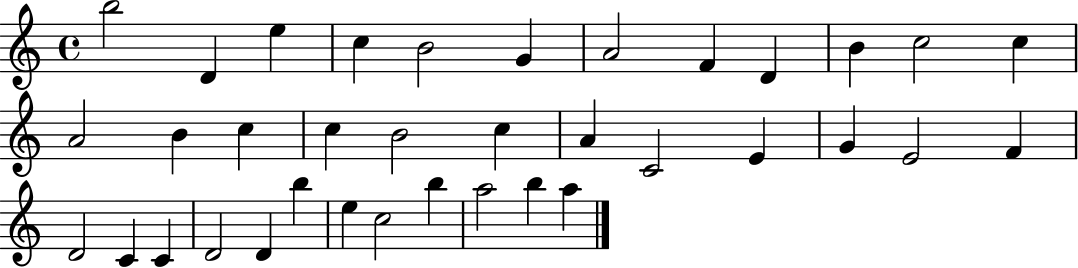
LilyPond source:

{
  \clef treble
  \time 4/4
  \defaultTimeSignature
  \key c \major
  b''2 d'4 e''4 | c''4 b'2 g'4 | a'2 f'4 d'4 | b'4 c''2 c''4 | \break a'2 b'4 c''4 | c''4 b'2 c''4 | a'4 c'2 e'4 | g'4 e'2 f'4 | \break d'2 c'4 c'4 | d'2 d'4 b''4 | e''4 c''2 b''4 | a''2 b''4 a''4 | \break \bar "|."
}